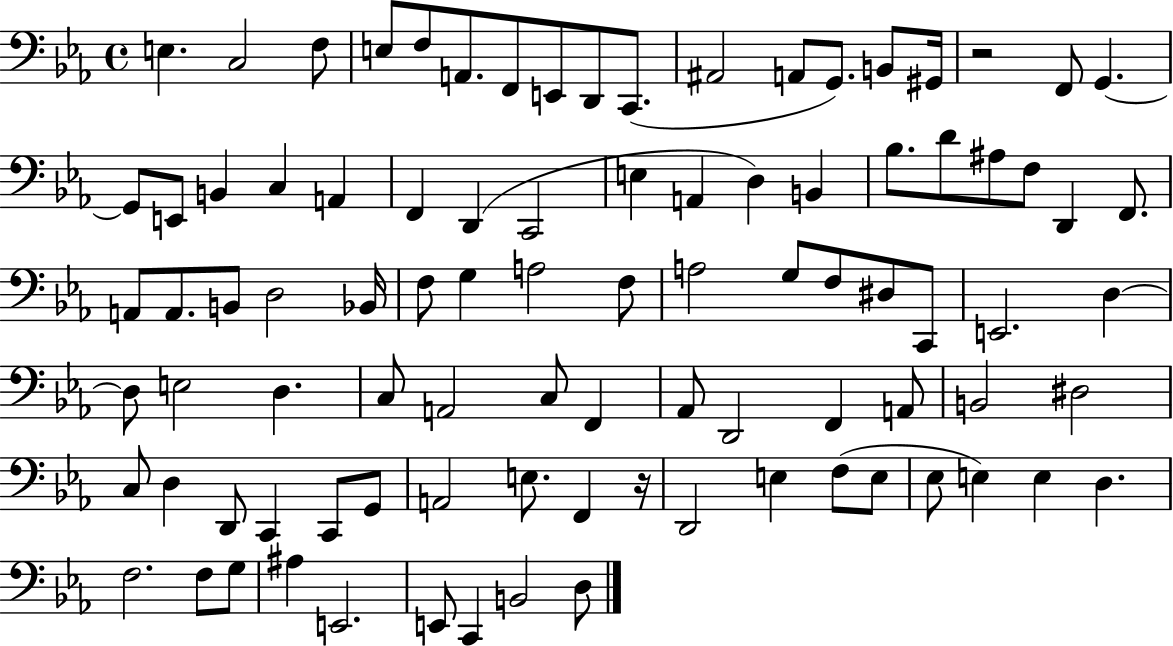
{
  \clef bass
  \time 4/4
  \defaultTimeSignature
  \key ees \major
  e4. c2 f8 | e8 f8 a,8. f,8 e,8 d,8 c,8.( | ais,2 a,8 g,8.) b,8 gis,16 | r2 f,8 g,4.~ | \break g,8 e,8 b,4 c4 a,4 | f,4 d,4( c,2 | e4 a,4 d4) b,4 | bes8. d'8 ais8 f8 d,4 f,8. | \break a,8 a,8. b,8 d2 bes,16 | f8 g4 a2 f8 | a2 g8 f8 dis8 c,8 | e,2. d4~ | \break d8 e2 d4. | c8 a,2 c8 f,4 | aes,8 d,2 f,4 a,8 | b,2 dis2 | \break c8 d4 d,8 c,4 c,8 g,8 | a,2 e8. f,4 r16 | d,2 e4 f8( e8 | ees8 e4) e4 d4. | \break f2. f8 g8 | ais4 e,2. | e,8 c,4 b,2 d8 | \bar "|."
}